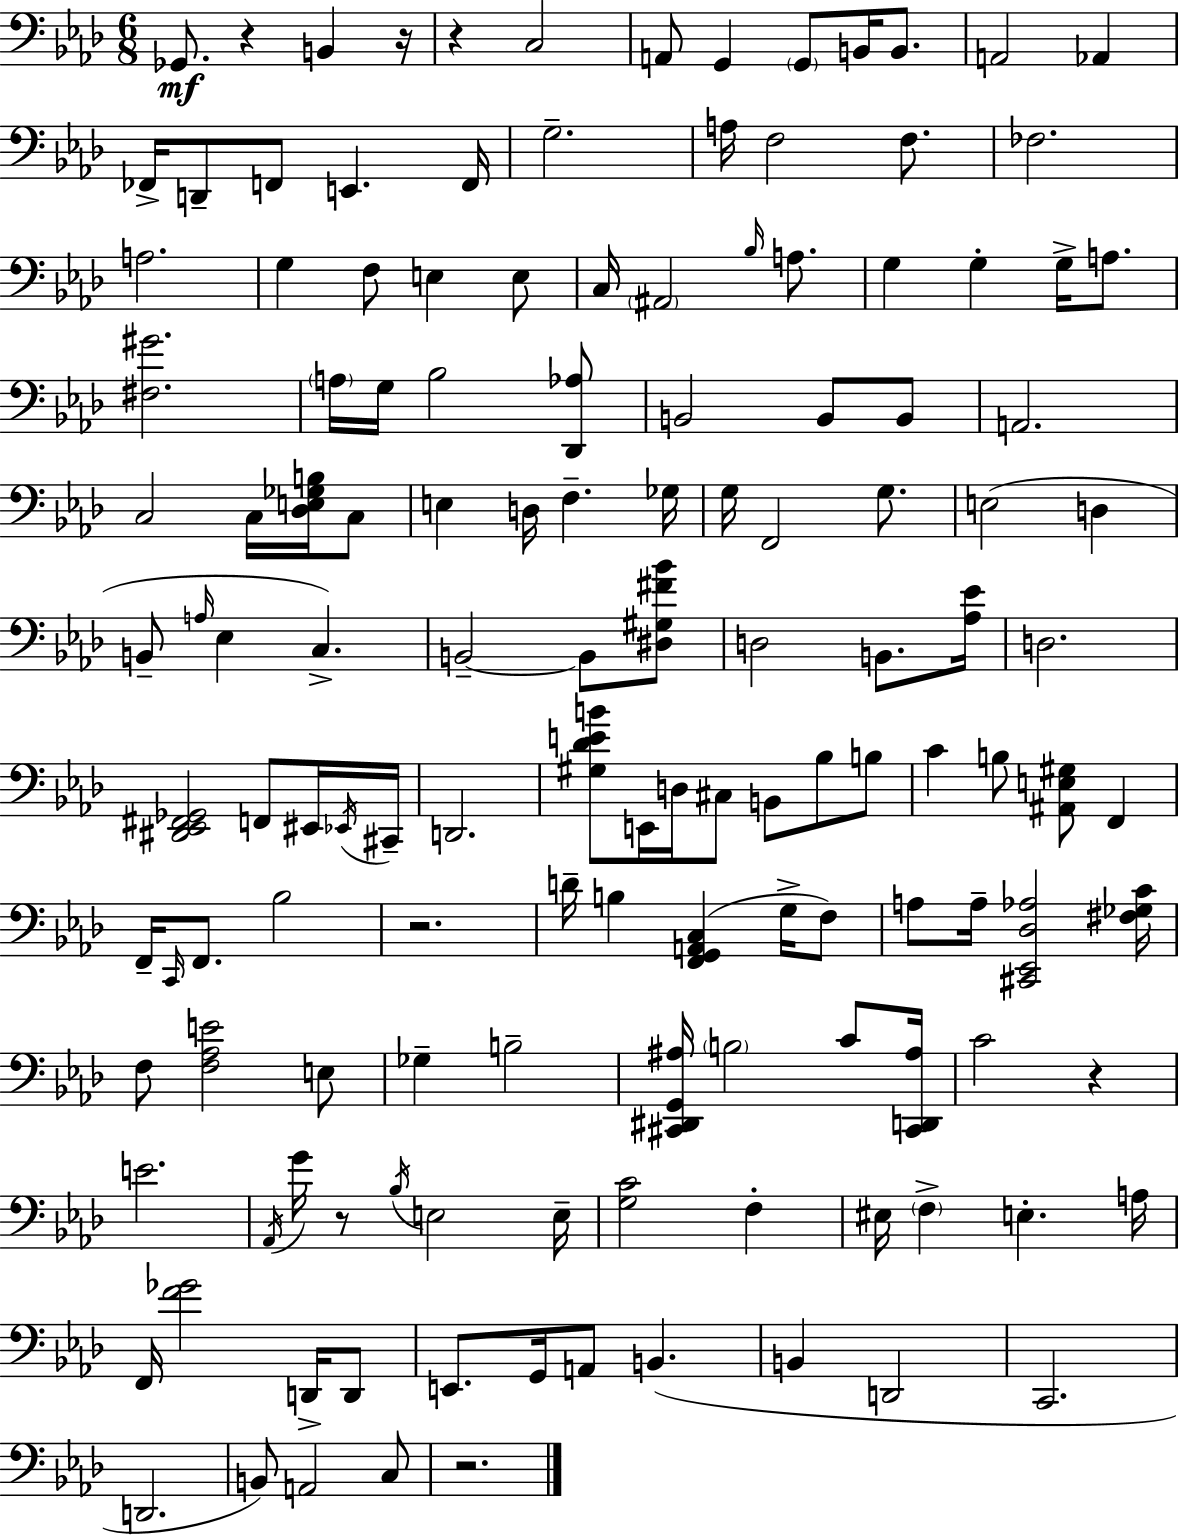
Gb2/e. R/q B2/q R/s R/q C3/h A2/e G2/q G2/e B2/s B2/e. A2/h Ab2/q Fb2/s D2/e F2/e E2/q. F2/s G3/h. A3/s F3/h F3/e. Fb3/h. A3/h. G3/q F3/e E3/q E3/e C3/s A#2/h {Bb3/s} A3/e. G3/q G3/q G3/s A3/e. [F#3,G#4]/h. A3/s G3/s Bb3/h [Db2,Ab3]/e B2/h B2/e B2/e A2/h. C3/h C3/s [Db3,E3,Gb3,B3]/s C3/e E3/q D3/s F3/q. Gb3/s G3/s F2/h G3/e. E3/h D3/q B2/e {A3/s} Eb3/q C3/q. B2/h B2/e [D#3,G#3,F#4,Bb4]/e D3/h B2/e. [Ab3,Eb4]/s D3/h. [D#2,Eb2,F#2,Gb2]/h F2/e E#2/s {Eb2/s} C#2/s D2/h. [G#3,Db4,E4,B4]/e E2/s D3/s C#3/e B2/e Bb3/e B3/e C4/q B3/e [A#2,E3,G#3]/e F2/q F2/s {C2/s} F2/e. Bb3/h R/h. D4/s B3/q [F2,G2,A2,C3]/q G3/s F3/e A3/e A3/s [C#2,Eb2,Db3,Ab3]/h [F#3,Gb3,C4]/s F3/e [F3,Ab3,E4]/h E3/e Gb3/q B3/h [C#2,D#2,G2,A#3]/s B3/h C4/e [C#2,D2,A#3]/s C4/h R/q E4/h. {Ab2/s} G4/s R/e {Bb3/s} E3/h E3/s [G3,C4]/h F3/q E#3/s F3/q E3/q. A3/s F2/s [F4,Gb4]/h D2/s D2/e E2/e. G2/s A2/e B2/q. B2/q D2/h C2/h. D2/h. B2/e A2/h C3/e R/h.